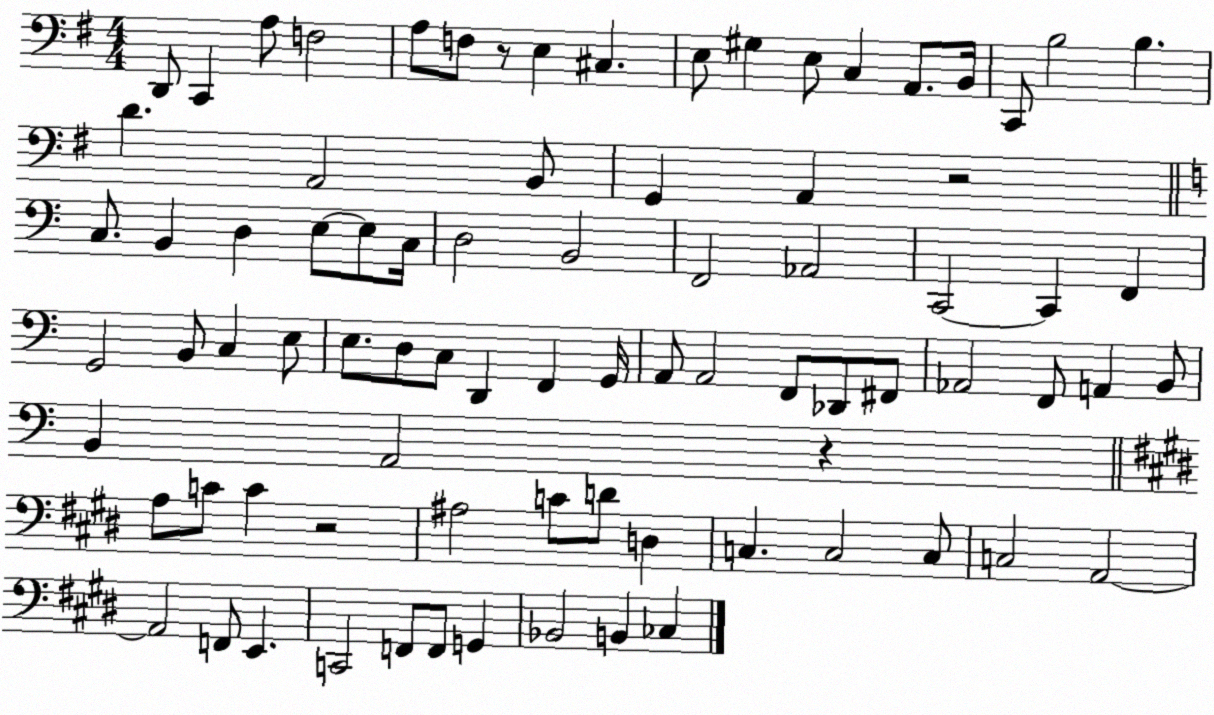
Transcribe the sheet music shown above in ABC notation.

X:1
T:
M:4/4
L:1/8
K:G clef=bass
D,, C,,2 A, =F,4 | A, =F, z E,2 ^C,3 | E, ^G,2 E, C,2 A,,3/2 B,,/2 | C,, B,4 B,3 |
D3 A,,4 B,, | G,,2 A,,2 z4 ||
K:C clef=bass
C,3/2 B,,2 D,2 E,- E, C,/2 | D,4 B,,4 | F,,4 _A,,4 | C,,4- C,,2 F,,2 |
G,,4 B,, C,2 E, | E,3/2 D, C, D,,2 F,,2 G,,/2 | A,, A,,4 F,, _D,, ^F,, | _A,,4 F,, =A,,2 B,, |
B,,2 A,,4 z2 ||
K:E clef=bass
A, =C =C2 z4 | ^A,4 =C =D =D,2 | =C,3 =C,4 =C, | =C,4 A,,4- |
A,,4 =F,, E,,3 | =C,,4 =F,, =F,, =G,,2 | _B,,4 =B,,2 _C,2 |]